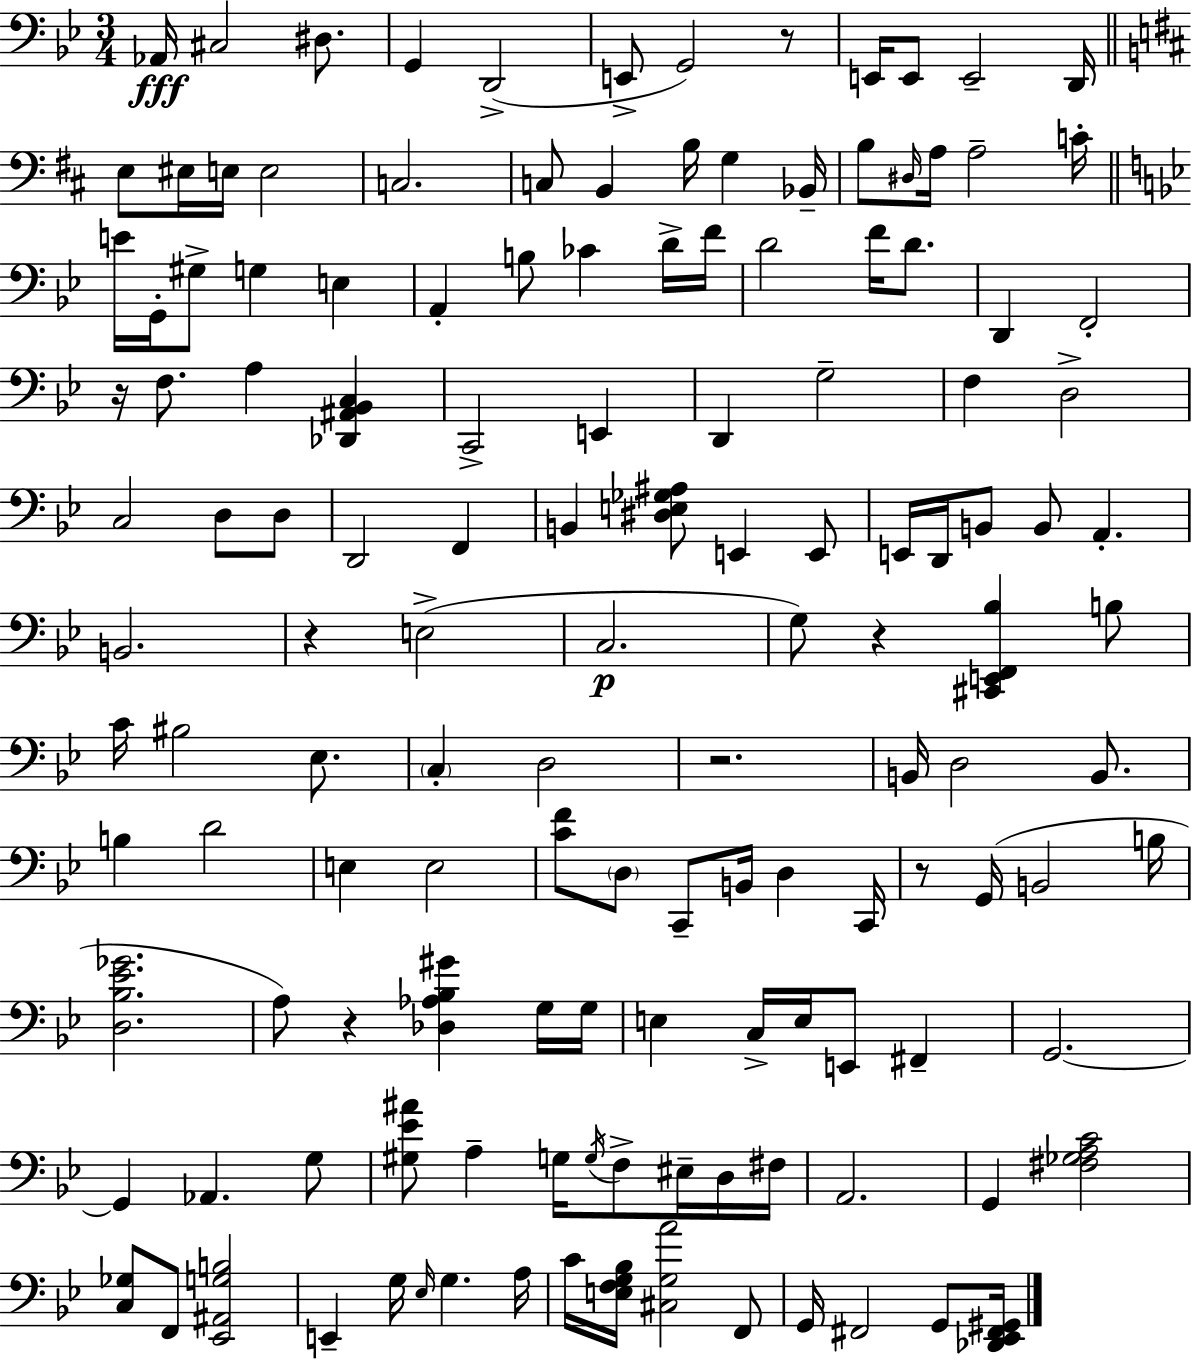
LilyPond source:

{
  \clef bass
  \numericTimeSignature
  \time 3/4
  \key bes \major
  aes,16\fff cis2 dis8. | g,4 d,2->( | e,8-> g,2) r8 | e,16 e,8 e,2-- d,16 | \break \bar "||" \break \key b \minor e8 eis16 e16 e2 | c2. | c8 b,4 b16 g4 bes,16-- | b8 \grace { dis16 } a16 a2-- c'16-. | \break \bar "||" \break \key g \minor e'16 g,16-. gis8-> g4 e4 | a,4-. b8 ces'4 d'16-> f'16 | d'2 f'16 d'8. | d,4 f,2-. | \break r16 f8. a4 <des, ais, bes, c>4 | c,2-> e,4 | d,4 g2-- | f4 d2-> | \break c2 d8 d8 | d,2 f,4 | b,4 <dis e ges ais>8 e,4 e,8 | e,16 d,16 b,8 b,8 a,4.-. | \break b,2. | r4 e2->( | c2.\p | g8) r4 <cis, e, f, bes>4 b8 | \break c'16 bis2 ees8. | \parenthesize c4-. d2 | r2. | b,16 d2 b,8. | \break b4 d'2 | e4 e2 | <c' f'>8 \parenthesize d8 c,8-- b,16 d4 c,16 | r8 g,16( b,2 b16 | \break <d bes ees' ges'>2. | a8) r4 <des aes bes gis'>4 g16 g16 | e4 c16-> e16 e,8 fis,4-- | g,2.~ | \break g,4 aes,4. g8 | <gis ees' ais'>8 a4-- g16 \acciaccatura { g16 } f8-> eis16-- d16 fis16 | a,2. | g,4 <fis ges a c'>2 | \break <c ges>8 f,8 <ees, ais, g b>2 | e,4-- g16 \grace { ees16 } g4. a16 | c'16 <e f g bes>16 <cis g a'>2 f,8 | g,16 fis,2 g,8 <des, ees, fis, gis,>16 | \break \bar "|."
}